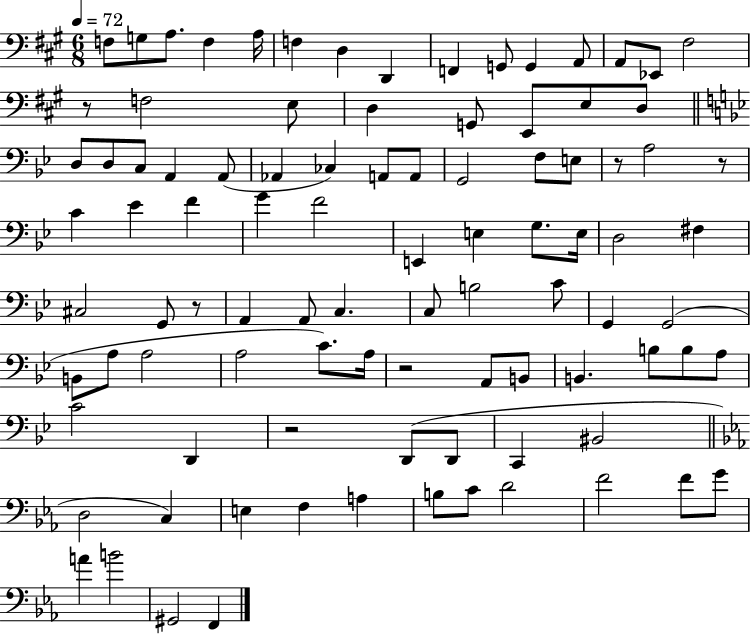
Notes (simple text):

F3/e G3/e A3/e. F3/q A3/s F3/q D3/q D2/q F2/q G2/e G2/q A2/e A2/e Eb2/e F#3/h R/e F3/h E3/e D3/q G2/e E2/e E3/e D3/e D3/e D3/e C3/e A2/q A2/e Ab2/q Cb3/q A2/e A2/e G2/h F3/e E3/e R/e A3/h R/e C4/q Eb4/q F4/q G4/q F4/h E2/q E3/q G3/e. E3/s D3/h F#3/q C#3/h G2/e R/e A2/q A2/e C3/q. C3/e B3/h C4/e G2/q G2/h B2/e A3/e A3/h A3/h C4/e. A3/s R/h A2/e B2/e B2/q. B3/e B3/e A3/e C4/h D2/q R/h D2/e D2/e C2/q B#2/h D3/h C3/q E3/q F3/q A3/q B3/e C4/e D4/h F4/h F4/e G4/e A4/q B4/h G#2/h F2/q